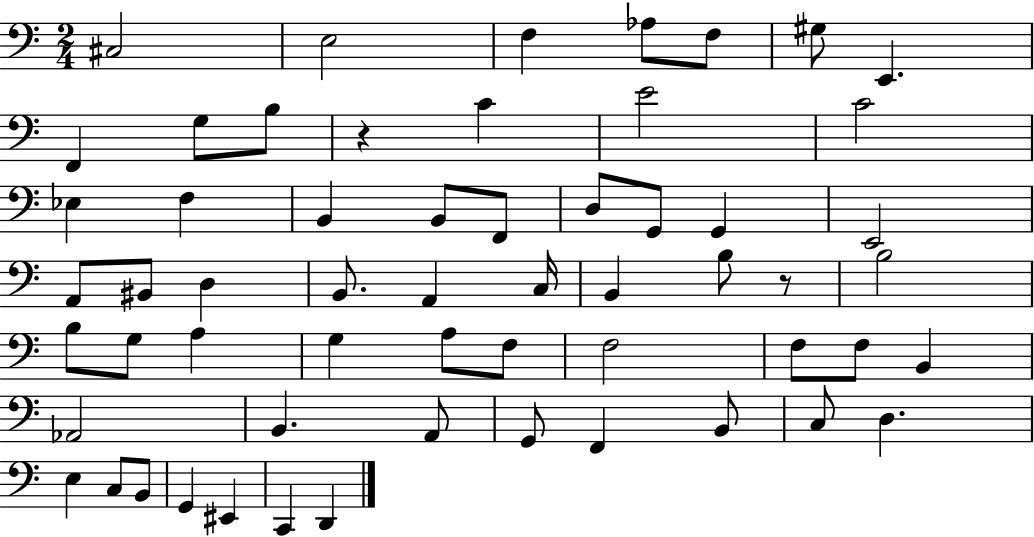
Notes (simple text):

C#3/h E3/h F3/q Ab3/e F3/e G#3/e E2/q. F2/q G3/e B3/e R/q C4/q E4/h C4/h Eb3/q F3/q B2/q B2/e F2/e D3/e G2/e G2/q E2/h A2/e B#2/e D3/q B2/e. A2/q C3/s B2/q B3/e R/e B3/h B3/e G3/e A3/q G3/q A3/e F3/e F3/h F3/e F3/e B2/q Ab2/h B2/q. A2/e G2/e F2/q B2/e C3/e D3/q. E3/q C3/e B2/e G2/q E#2/q C2/q D2/q